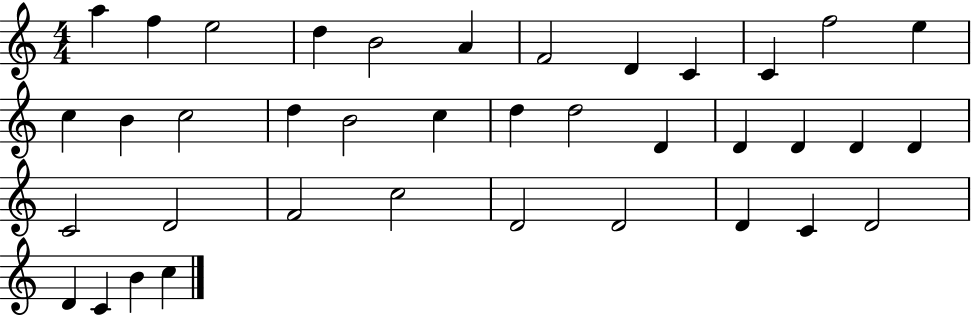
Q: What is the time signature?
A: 4/4